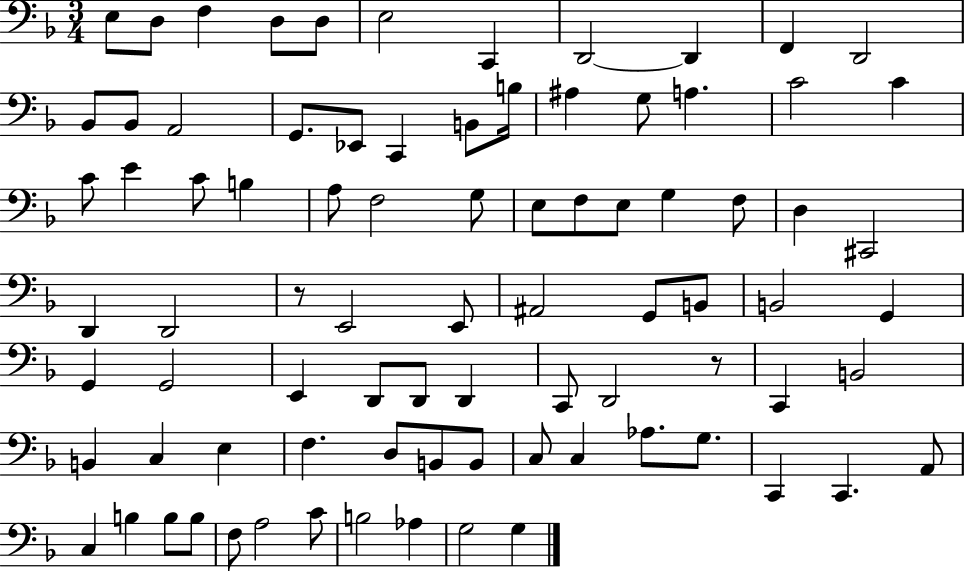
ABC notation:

X:1
T:
M:3/4
L:1/8
K:F clef=bass
E, D, F,2 D, D, | E,4 C,,2 | D,,4- D,,2 | F,,2 D,,4 |
B,, B,, A,,4 | G,,3/2 _E,, C,,2 =B,, =B,/2 | ^A,2 G, =A,3 | C4 C2 |
C E2 C =B,2 | A, F,4 G, | E, F, E, G,2 F, | D,2 ^C,,4 |
D,,2 D,,4 | z E,,4 E,, | ^A,,4 G,, =B,, | =B,,4 G,,2 |
G,,2 G,,4 | E,,2 D,, D,, D,,2 | C,, D,,4 z | C,,2 =B,,4 |
=B,,2 C,2 E,2 | F,3 D, =B,, =B,, | C, C,2 _A,3/2 G,3/2 | C,,2 C,,3 A,, |
C,2 =B,2 =B, =B, | F, A,4 C | =B,4 _A,2 | G,4 G,2 |]